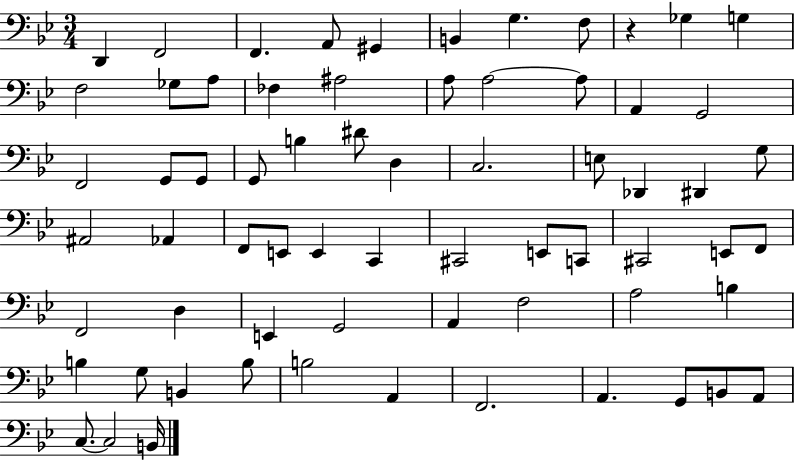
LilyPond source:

{
  \clef bass
  \numericTimeSignature
  \time 3/4
  \key bes \major
  d,4 f,2 | f,4. a,8 gis,4 | b,4 g4. f8 | r4 ges4 g4 | \break f2 ges8 a8 | fes4 ais2 | a8 a2~ a8 | a,4 g,2 | \break f,2 g,8 g,8 | g,8 b4 dis'8 d4 | c2. | e8 des,4 dis,4 g8 | \break ais,2 aes,4 | f,8 e,8 e,4 c,4 | cis,2 e,8 c,8 | cis,2 e,8 f,8 | \break f,2 d4 | e,4 g,2 | a,4 f2 | a2 b4 | \break b4 g8 b,4 b8 | b2 a,4 | f,2. | a,4. g,8 b,8 a,8 | \break c8.~ c2 b,16 | \bar "|."
}